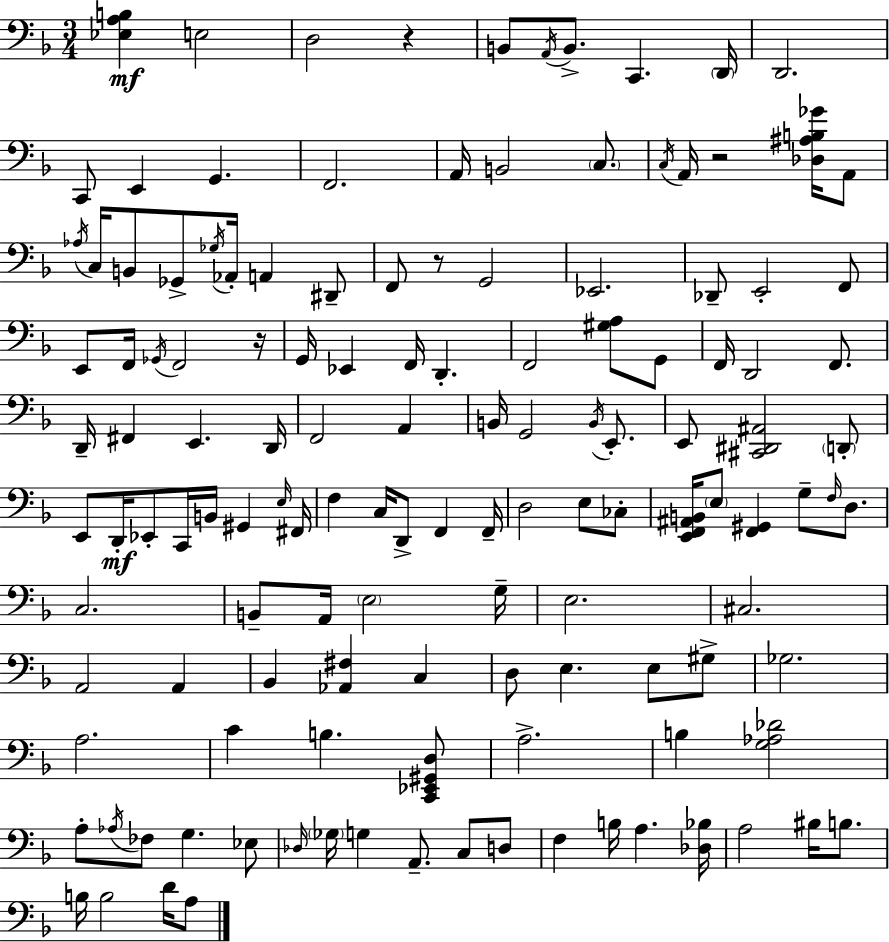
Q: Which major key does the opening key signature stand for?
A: F major